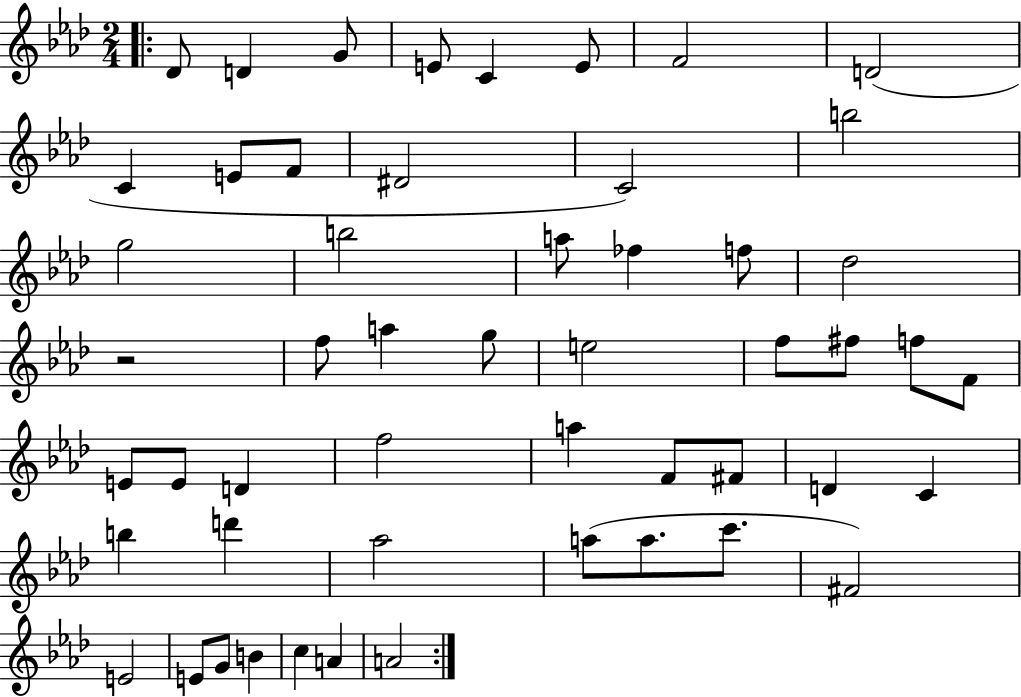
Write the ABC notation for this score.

X:1
T:
M:2/4
L:1/8
K:Ab
|: D =D2 G | =E C2 =E | F4 | (=D4 |
C2 =E F | ^D4 | C4) | =b4 |
g4 | =b4 | =a _f2 =f | d4 |
z4 | f =a2 g | =e4 | f ^f =f =F |
=E =E =D2 | f4 | =a2 F ^F | =D2 C2 |
=b2 =d'2 | a4 | (=a =a3/2 c'3/2 | ^F4) |
=E4 | =E G =B2 | c2 =A2 | =A4 :|